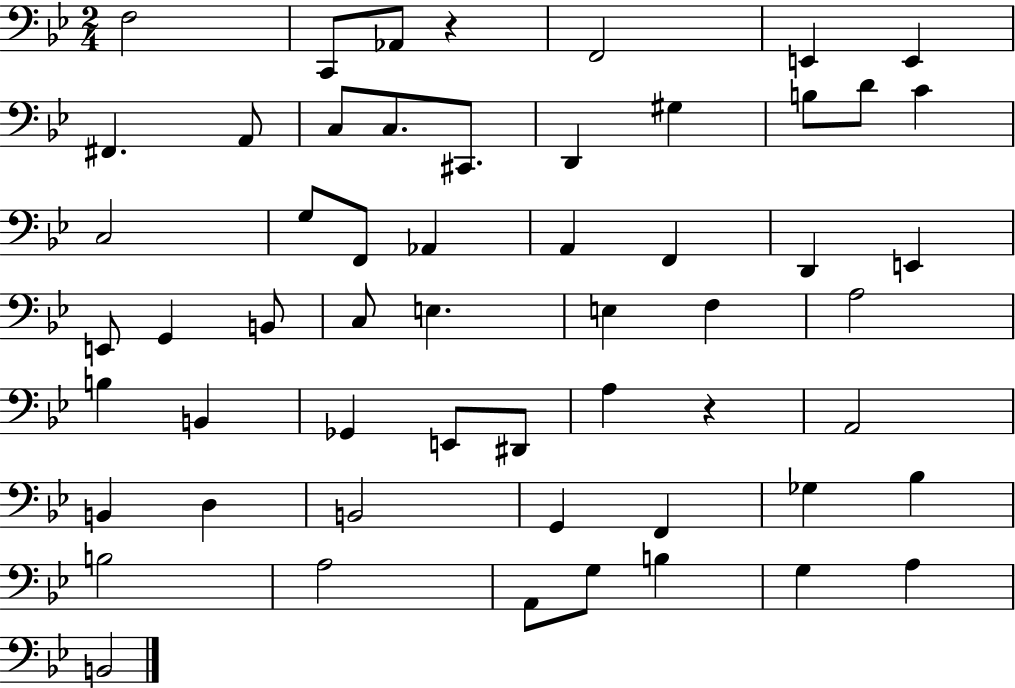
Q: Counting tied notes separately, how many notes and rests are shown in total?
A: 56